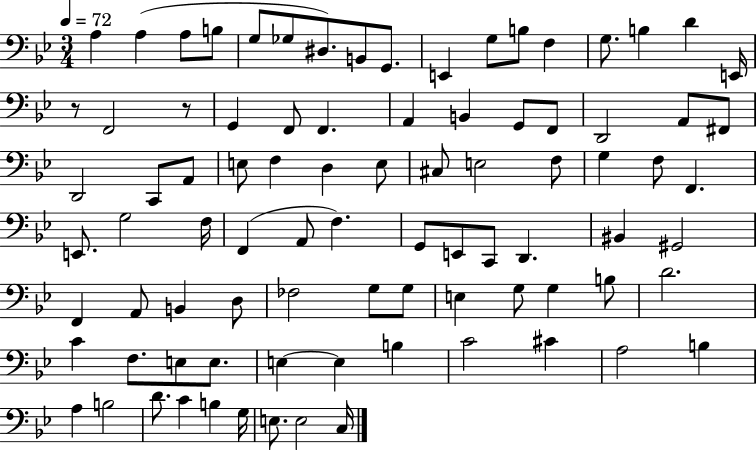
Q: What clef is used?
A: bass